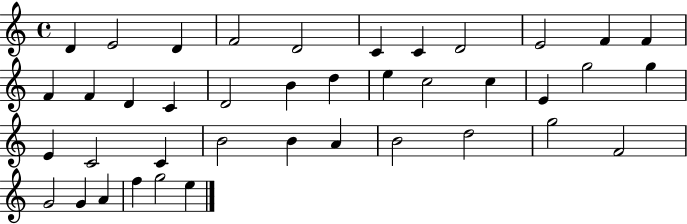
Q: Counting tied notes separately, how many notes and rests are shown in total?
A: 40